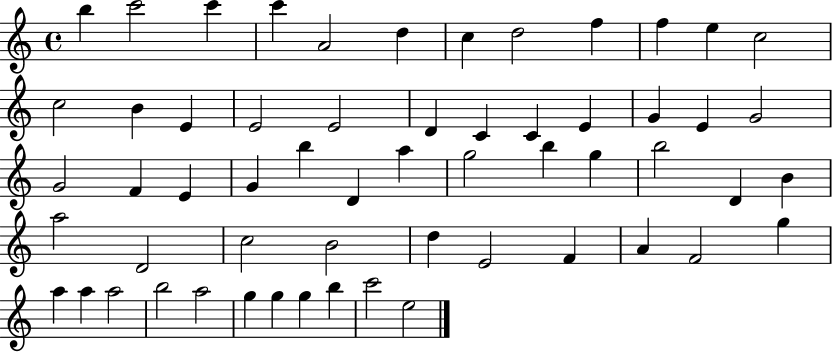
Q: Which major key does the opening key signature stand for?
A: C major